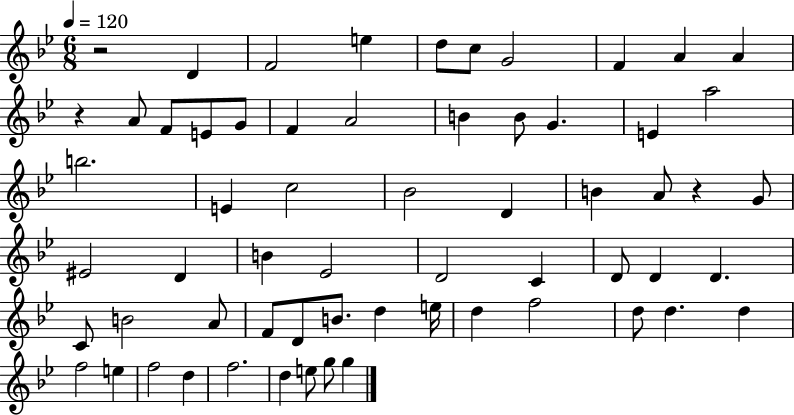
{
  \clef treble
  \numericTimeSignature
  \time 6/8
  \key bes \major
  \tempo 4 = 120
  r2 d'4 | f'2 e''4 | d''8 c''8 g'2 | f'4 a'4 a'4 | \break r4 a'8 f'8 e'8 g'8 | f'4 a'2 | b'4 b'8 g'4. | e'4 a''2 | \break b''2. | e'4 c''2 | bes'2 d'4 | b'4 a'8 r4 g'8 | \break eis'2 d'4 | b'4 ees'2 | d'2 c'4 | d'8 d'4 d'4. | \break c'8 b'2 a'8 | f'8 d'8 b'8. d''4 e''16 | d''4 f''2 | d''8 d''4. d''4 | \break f''2 e''4 | f''2 d''4 | f''2. | d''4 e''8 g''8 g''4 | \break \bar "|."
}